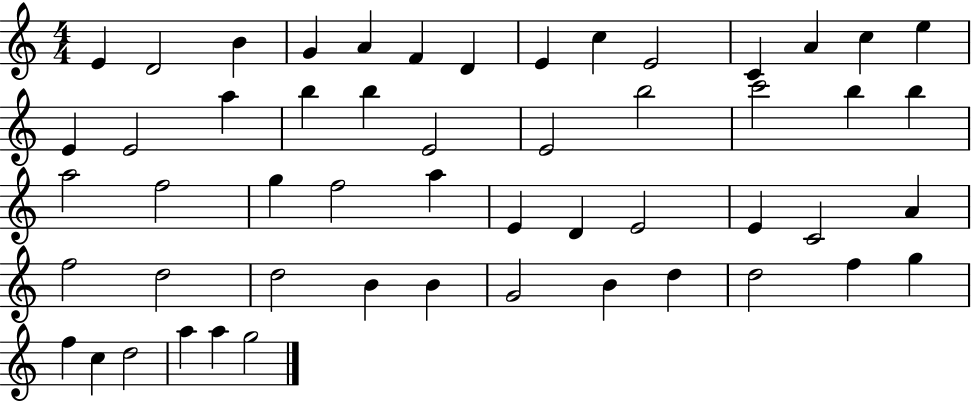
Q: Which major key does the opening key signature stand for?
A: C major